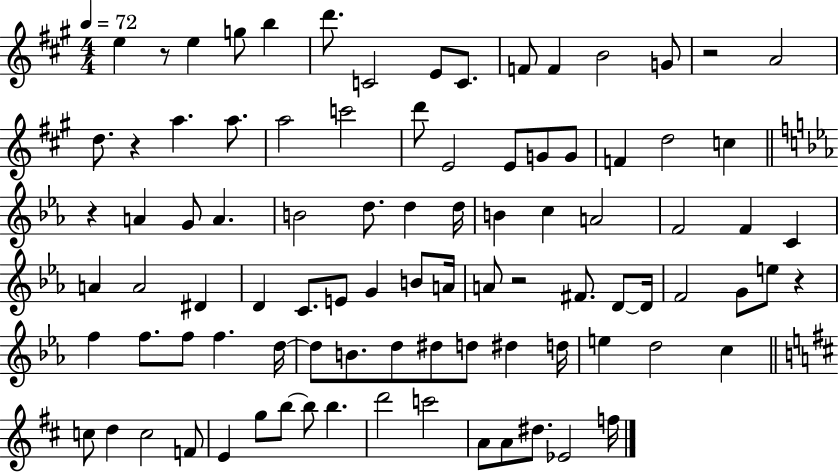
{
  \clef treble
  \numericTimeSignature
  \time 4/4
  \key a \major
  \tempo 4 = 72
  e''4 r8 e''4 g''8 b''4 | d'''8. c'2 e'8 c'8. | f'8 f'4 b'2 g'8 | r2 a'2 | \break d''8. r4 a''4. a''8. | a''2 c'''2 | d'''8 e'2 e'8 g'8 g'8 | f'4 d''2 c''4 | \break \bar "||" \break \key ees \major r4 a'4 g'8 a'4. | b'2 d''8. d''4 d''16 | b'4 c''4 a'2 | f'2 f'4 c'4 | \break a'4 a'2 dis'4 | d'4 c'8. e'8 g'4 b'8 a'16 | a'8 r2 fis'8. d'8~ d'16 | f'2 g'8 e''8 r4 | \break f''4 f''8. f''8 f''4. d''16~ | d''8 b'8. d''8 dis''8 d''8 dis''4 d''16 | e''4 d''2 c''4 | \bar "||" \break \key d \major c''8 d''4 c''2 f'8 | e'4 g''8 b''8~ b''8 b''4. | d'''2 c'''2 | a'8 a'8 dis''8. ees'2 f''16 | \break \bar "|."
}